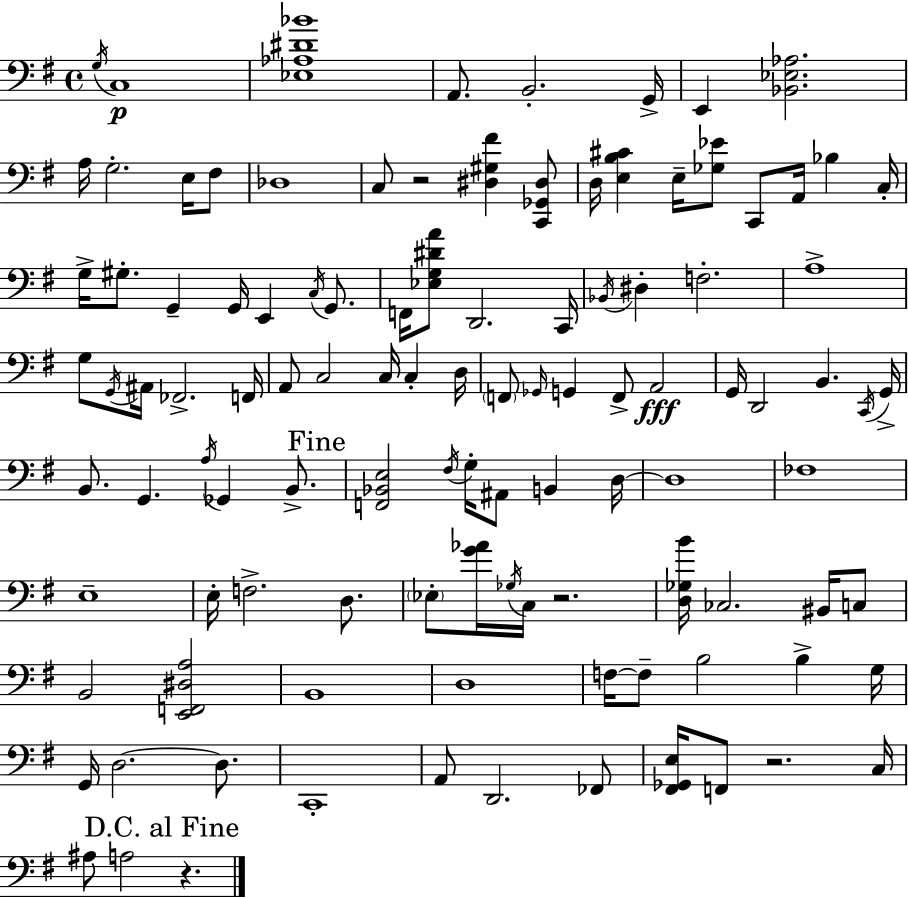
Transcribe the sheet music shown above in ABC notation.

X:1
T:
M:C
L:1/8
K:Em clef=bass
{/G,/2} !p!C,8 | [_E,_A,^D_B]8 | A,,3/2 .B,,6 !accent!G,,/2 | E,,2 [_B,,_E,_A,]6 |
A,/2 .G,6 E,/2 F, | _D,8 | C, z4 [^D,^G,F]2 [C,,_G,,^D,] | D,/2 [E,B,^C]2 !tenuto!E,/2 [_G,_E] =C,, A,,/2 _B,2 .=C,/2 |
!accent!G,/2 .^G,3/2 !tenuto!=G,,2 =G,,/2 E,,2 {/C,/2} =G,,3/2 | =F,,/2 [_E,G,^DA] =D,,6 C,,/2 | {/_B,,/2} .^D,2 .=F,6 | !accent!A,8 |
G, {/G,,/2} ^A,,/2 !accent!_F,,6 =F,,/2 | A,, C,4 C,/2 .C,2 D,/2 | =F,, {_G,,/2} =G,,2 !accent!=F,, !fff!A,,4 | G,,/2 D,,4 B,,3 {/C,,/2} !accent!G,,/2 |
B,,3/2 G,,3 {/A,/2} _G,,2 !accent!B,,3/2 "^Fine"| [=F,,_B,,E,]4 {/^F,/2} .G,/2 ^A,, =B,,2 D,/2- | D,8 | _F,8 |
!tenuto!E,8 | .E,/2 !accent!=F,6 D,3/2 | ._E, [G_A]/2 {/_G,/2} C,/2 z6 | [D,_G,B]/2 _C,6 ^B,,/2 =C, |
B,,4 [E,,=F,,^D,A,]4 | B,,8 | D,8 | =F,/2- !tenuto!=F, B,4 !accent!B,2 G,/2 |
G,,/2 D,6- D,3/2 | .C,,8 | A,, D,,6 _F,, | [F,,_G,,E,]/2 =F,, z6 C,/2 |
^A, =A,4 z3 "^D.C. al Fine"|]